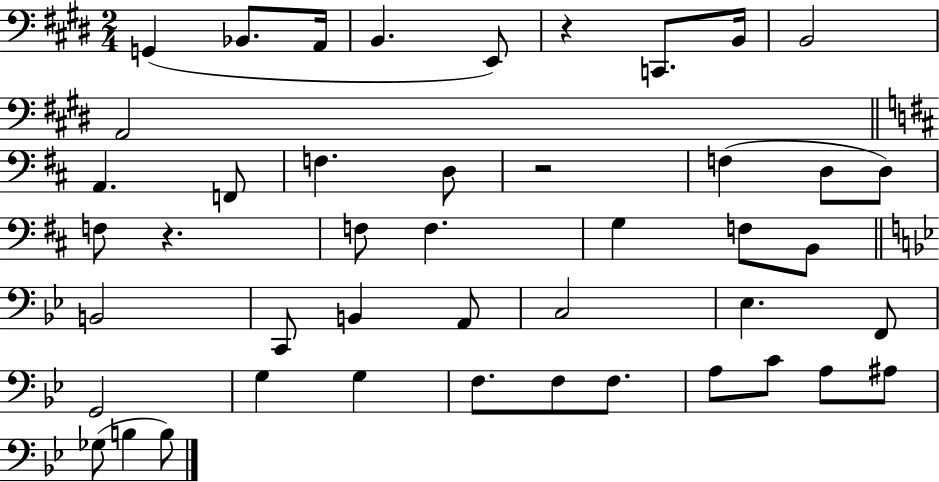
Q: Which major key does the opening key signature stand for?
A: E major